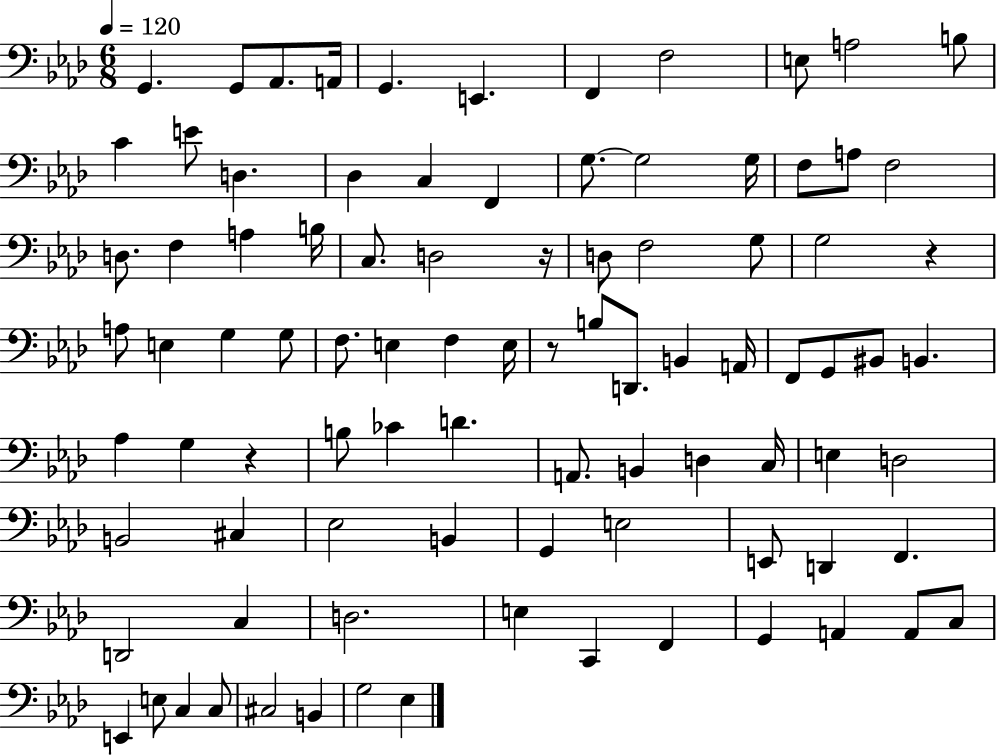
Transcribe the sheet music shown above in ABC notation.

X:1
T:
M:6/8
L:1/8
Q:1/4=120
K:Ab clef=bass
G,,3 G,, A,,3/2 =A,,/2 | G,,3 =E,,3 | F,,2 F,4 | =E, =A,4 =B, |
C2 =E =D,3 | D,2 C,2 F,,2 | G,3/2- G,4 G,/2 | F, =A, F,4 |
=D,3/2 F,2 =A,2 =B,/2 | C,3/2 =D,4 z/2 | =D, F,4 G, | G,4 z2 |
=A, =E,2 G,2 G, | F,3/2 =E,2 F,2 =E,/2 | z =B, =D,,3/2 =B,,2 =A,,/2 | F,, G,, ^B,, =B,,3 |
A,2 G,2 z2 | =B, _C2 =D3 | =A,,3/2 =B,,2 =D,2 C,/2 | =E,2 =D,4 |
=B,,4 ^C,2 | E,4 =B,,2 | G,,2 =E,4 | =E,, =D,,2 F,,3 |
=D,,4 C,2 | =D,6 | =E,2 C,,2 F,,2 | G,,2 =A,,2 =A,, C, |
=E,,2 =E, C,2 C, | ^C,4 =B,,2 | G,4 E,2 |]